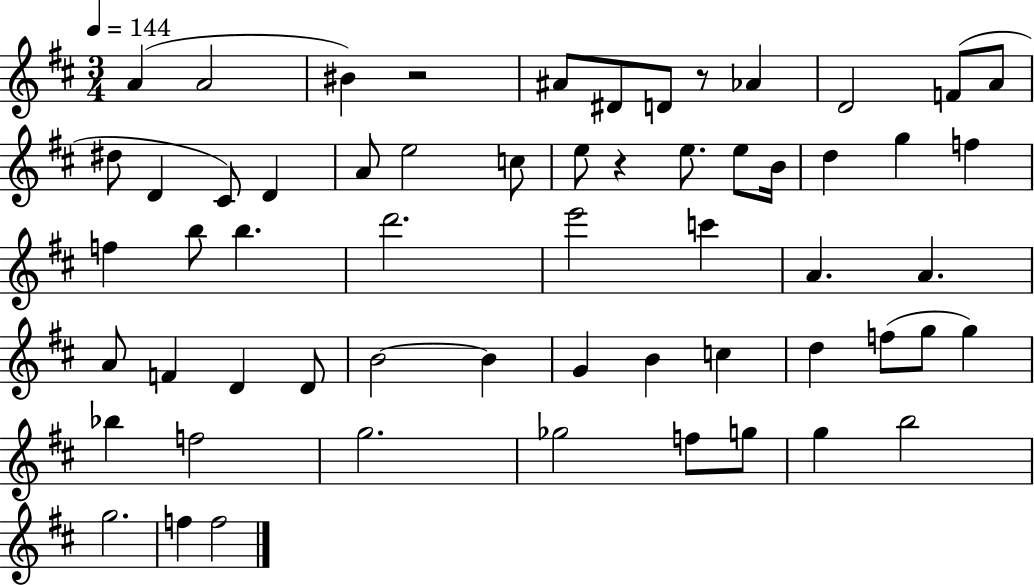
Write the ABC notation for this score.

X:1
T:
M:3/4
L:1/8
Q:1/4=144
K:D
(A2 A4 | ^B2) z4 | ^A ^D =D z _A2 | D4 (=F A |
^d =D2 C) =D2 | A e4 =c | e z2 e3/2 e B/2 | d2 g2 =f2 |
=f2 b b3 | d'6 | e'4 =c'2 | A3 A3 |
A =F2 D2 D | B4- B2 | G2 B2 =c2 | d2 (=f g g2) |
_b2 =f4 | g6 | _g4 =f =g | g2 b4 |
g6 | =f2 =f4 |]